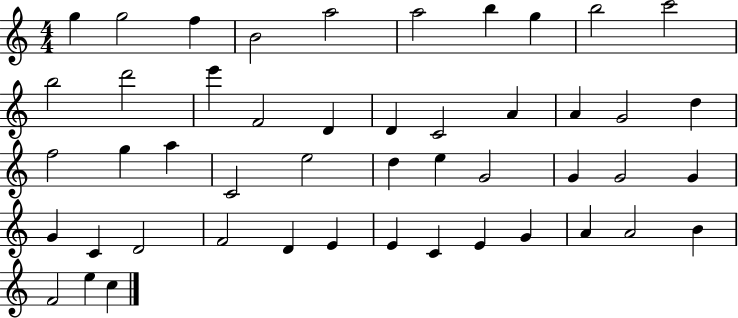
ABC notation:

X:1
T:
M:4/4
L:1/8
K:C
g2 g4 f2 | B4 a4 | a4 b2 g2 | b4 c'4 |
b4 d'4 | e'2 F4 D2 | D2 C4 A2 | A2 G4 d2 |
f4 g2 a2 | C4 e4 | d2 e2 G4 | G2 G4 G2 |
G2 C2 D4 | F4 D2 E2 | E2 C2 E2 G2 | A2 A4 B2 |
F4 e2 c2 |]